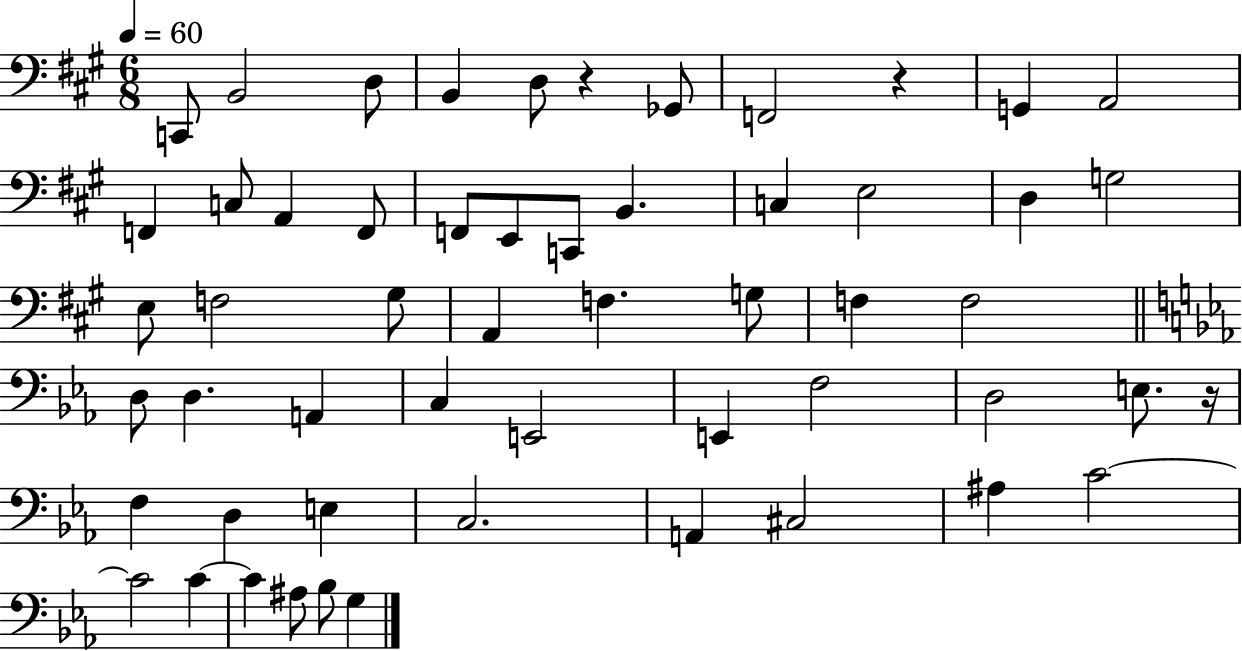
C2/e B2/h D3/e B2/q D3/e R/q Gb2/e F2/h R/q G2/q A2/h F2/q C3/e A2/q F2/e F2/e E2/e C2/e B2/q. C3/q E3/h D3/q G3/h E3/e F3/h G#3/e A2/q F3/q. G3/e F3/q F3/h D3/e D3/q. A2/q C3/q E2/h E2/q F3/h D3/h E3/e. R/s F3/q D3/q E3/q C3/h. A2/q C#3/h A#3/q C4/h C4/h C4/q C4/q A#3/e Bb3/e G3/q